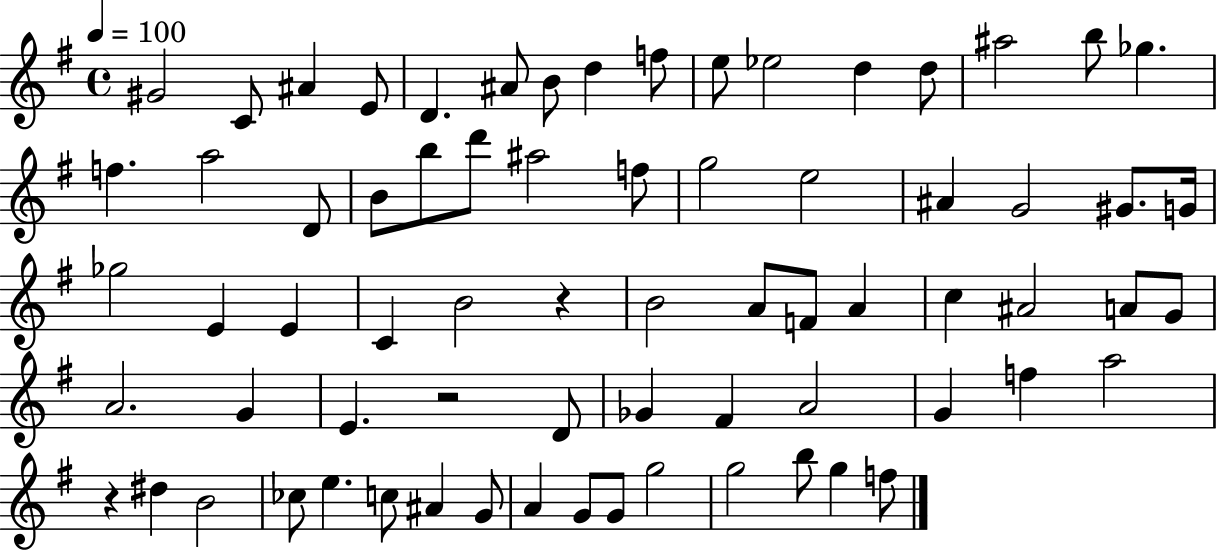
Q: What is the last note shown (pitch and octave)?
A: F5